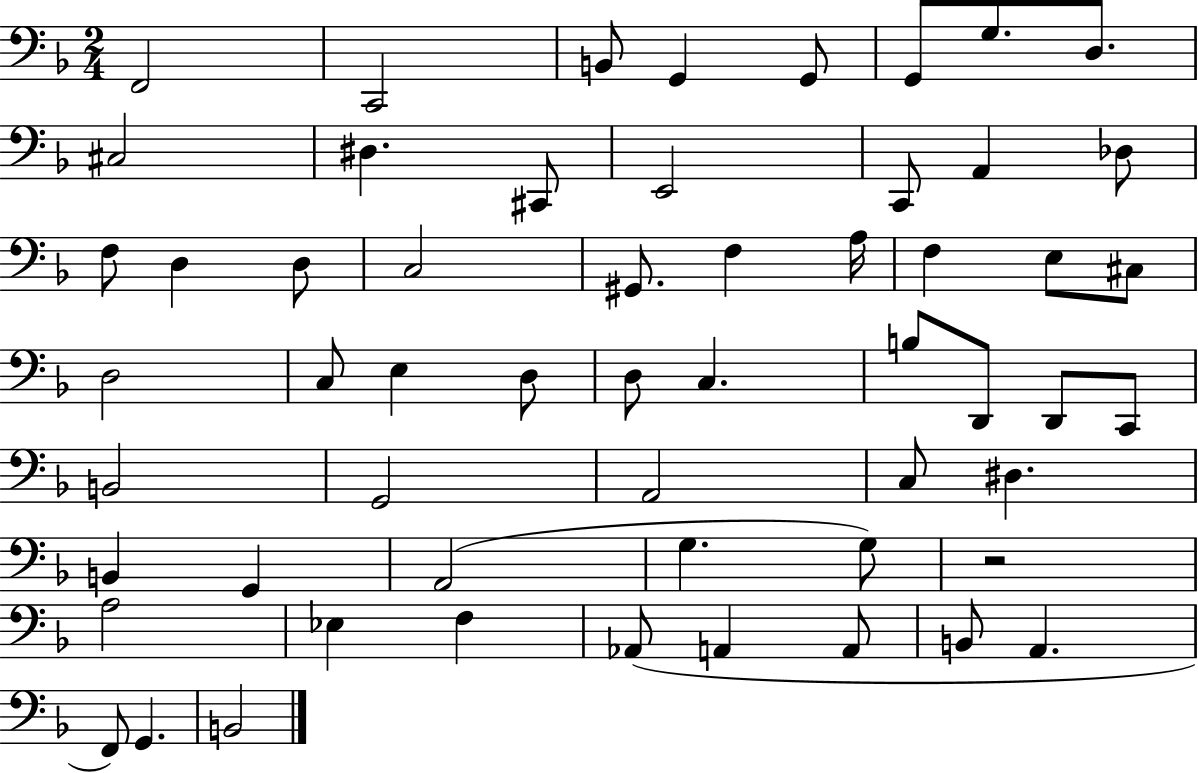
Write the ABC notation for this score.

X:1
T:
M:2/4
L:1/8
K:F clef=bass
F,,4 | C,,4 | =B,, G,,2 G,, | G,, G,3/2 D,3/2 |
^C,4 | ^D,3 ^C,, | E,,4 | C,, A,,2 _D, |
F, D,2 D, | C,4 | ^G,,3/2 F,2 A,/2 | F,2 E, ^C, |
D,4 | C, E,2 D, | D, C,3 | =B, D,, D,, C,, |
=B,,4 | G,,4 | A,,4 | C, ^D,3 |
=B,,2 G,,2 | (A,,4 | G,3 G,) | z4 |
A,4 | _E,2 F,2 | (_A,, =A,,2 =A,, | =B,, A,,3 |
F,,) G,,3 | =B,,4 |]